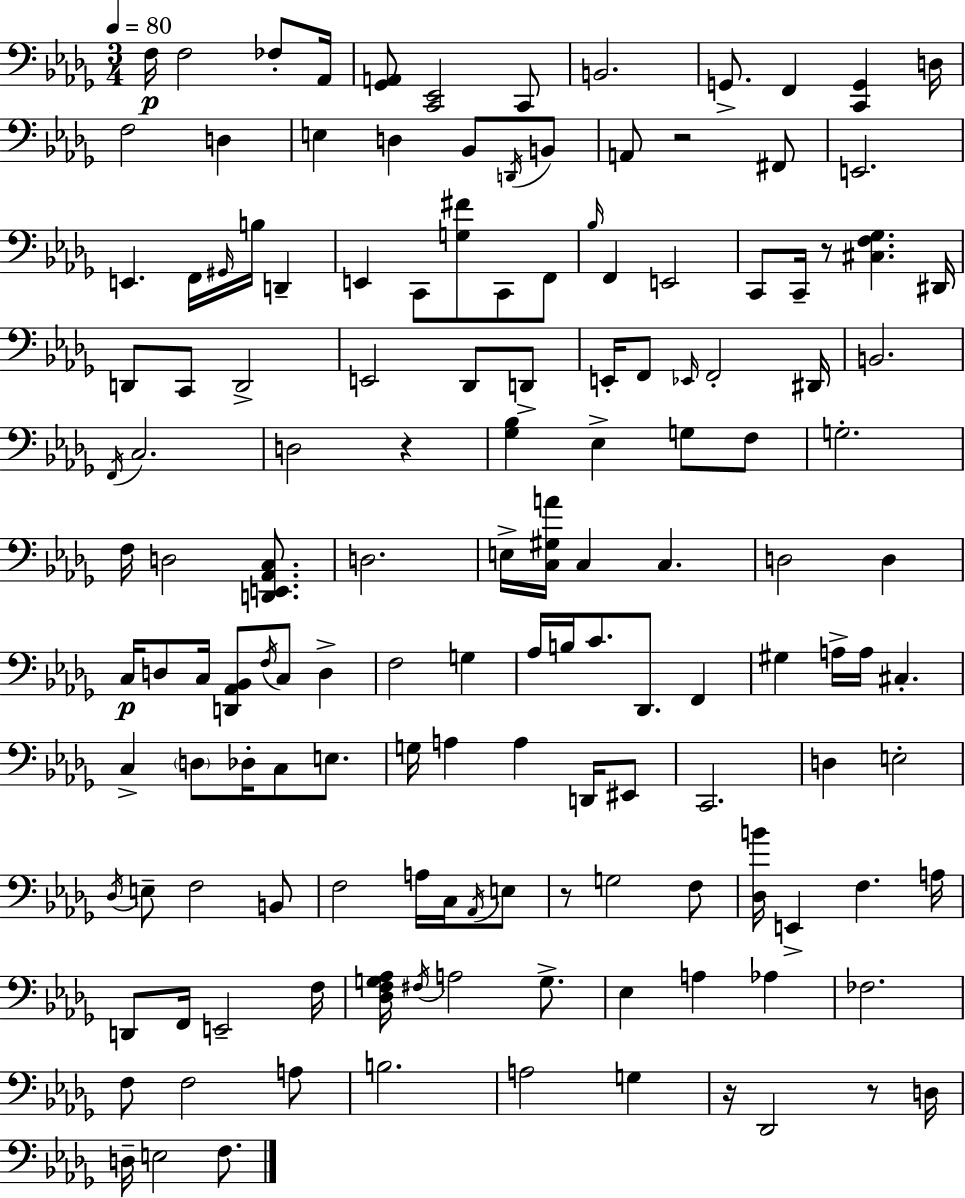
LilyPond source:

{
  \clef bass
  \numericTimeSignature
  \time 3/4
  \key bes \minor
  \tempo 4 = 80
  f16\p f2 fes8-. aes,16 | <ges, a,>8 <c, ees,>2 c,8 | b,2. | g,8.-> f,4 <c, g,>4 d16 | \break f2 d4 | e4 d4 bes,8 \acciaccatura { d,16 } b,8 | a,8 r2 fis,8 | e,2. | \break e,4. f,16 \grace { gis,16 } b16 d,4-- | e,4 c,8 <g fis'>8 c,8 f,8 | \grace { bes16 } f,4 e,2 | c,8 c,16-- r8 <cis f ges>4. dis,16 | \break d,8 c,8 d,2-> | e,2 des,8 d,8-> | e,16-. f,8 \grace { ees,16 } f,2-. dis,16 | b,2. | \break \acciaccatura { f,16 } c2. | d2 r4 | <ges bes>4 ees4-> g8 f8 | g2.-. | \break f16 d2 <d, e, aes, c>8. | d2. | e16-> <c gis a'>16 c4 c4. | d2 d4 | \break c16\p d8 c16 <d, aes, bes,>8 \acciaccatura { f16 } c8 d4-> | f2 g4 | aes16 b16 c'8. des,8. f,4 | gis4 a16-> a16 cis4.-. | \break c4-> \parenthesize d8 des16-. c8 e8. | g16 a4 a4 d,16 eis,8 | c,2. | d4 e2-. | \break \acciaccatura { des16 } e8-- f2 b,8 | f2 a16 c16 \acciaccatura { aes,16 } e8 | r8 g2 f8 | <des b'>16 e,4-> f4. a16 | \break d,8 f,16 e,2-- f16 | <des f g aes>16 \acciaccatura { fis16 } a2 g8.-> | ees4 a4 aes4 | fes2. | \break f8 f2 a8 | b2. | a2 g4 | r16 des,2 r8 d16 | \break d16-- e2 f8. | \bar "|."
}